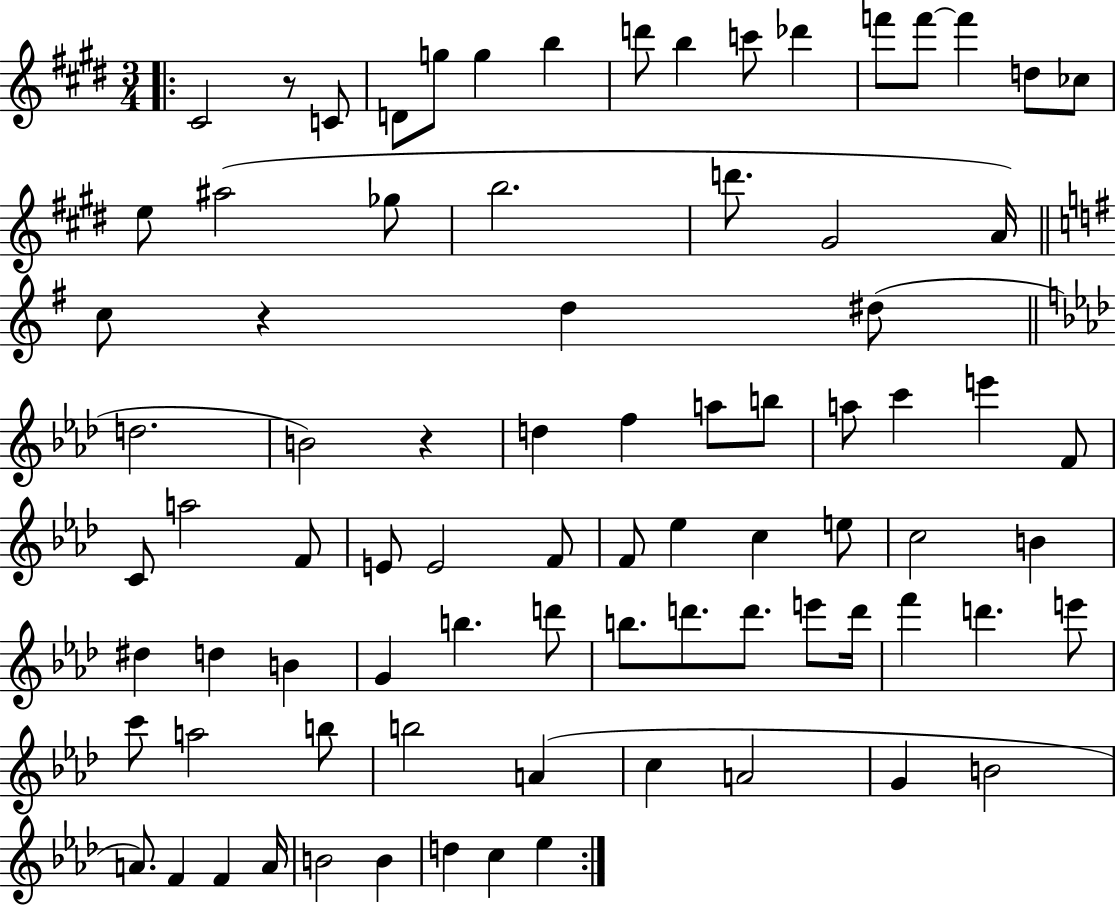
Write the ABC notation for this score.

X:1
T:
M:3/4
L:1/8
K:E
|: C4 z =C | =D =g =g2 b2 | =d' b2 =c' _d'2 | =f' =f'- =f'2 =d _c |
e (^a4 _g | b6 | =d'3/2 G4 A/2) ||
K:G
c z2 d2 (^d ||
K:Ab
=d6 | =B4) z2 | =d2 f2 =a =b | =a c'2 =e'2 F |
C =a4 F | =E =E4 F | F e2 c2 =e | c4 =B2 |
^d2 =d2 =B2 | G2 =b3 =d' | =b3/2 =d'3/2 =d'3/2 =e' =d'/2 | f'2 =d'3 =e' |
c' =a4 =b | =b4 (=A2 | c2 =A4 | G2 =B4 |
=A3/2) F2 F2 =A/2 | =B4 =B2 | =d2 c2 e2 :|